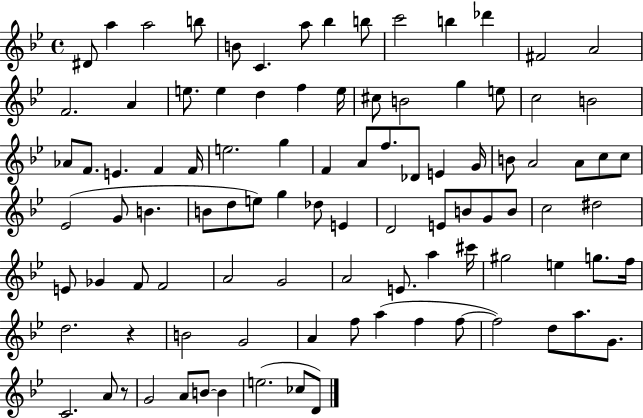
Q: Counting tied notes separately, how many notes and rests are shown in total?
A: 98